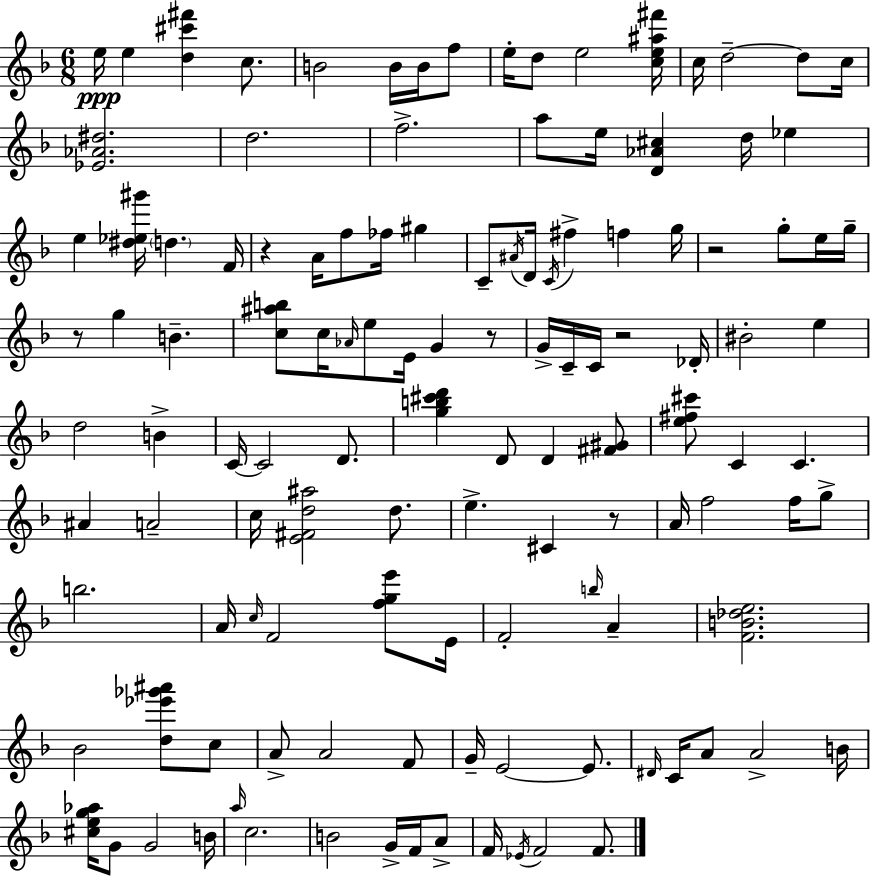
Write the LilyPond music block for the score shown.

{
  \clef treble
  \numericTimeSignature
  \time 6/8
  \key d \minor
  e''16\ppp e''4 <d'' cis''' fis'''>4 c''8. | b'2 b'16 b'16 f''8 | e''16-. d''8 e''2 <c'' e'' ais'' fis'''>16 | c''16 d''2--~ d''8 c''16 | \break <ees' aes' dis''>2. | d''2. | f''2.-> | a''8 e''16 <d' aes' cis''>4 d''16 ees''4 | \break e''4 <dis'' ees'' gis'''>16 \parenthesize d''4. f'16 | r4 a'16 f''8 fes''16 gis''4 | c'8-- \acciaccatura { ais'16 } d'16 \acciaccatura { c'16 } fis''4-> f''4 g''16 | r2 g''8-. e''16 g''16-- | \break r8 g''4 b'4.-- | <c'' ais'' b''>8 c''16 \grace { aes'16 } e''8 e'16 g'4 r8 | g'16-> c'16-- c'16 r2 des'16-. | bis'2-. e''4 | \break d''2 b'4-> | c'16~ c'2 d'8. | <g'' b'' cis''' d'''>4 d'8 d'4 <fis' gis'>8 | <e'' fis'' cis'''>8 c'4 c'4. | \break ais'4 a'2-- | c''16 <e' fis' d'' ais''>2 d''8. | e''4.-> cis'4 r8 | a'16 f''2 f''16 g''8-> | \break b''2. | a'16 \grace { c''16 } f'2 <f'' g'' e'''>8 e'16 | f'2-. \grace { b''16 } a'4-- | <f' b' des'' e''>2. | \break bes'2 <d'' ees''' ges''' ais'''>8 c''8 | a'8-> a'2 f'8 | g'16-- e'2~ e'8. | \grace { dis'16 } c'16 a'8 a'2-> b'16 | \break <cis'' e'' g'' aes''>16 g'8 g'2 b'16 | \grace { a''16 } c''2. | b'2 g'16-> f'16 a'8-> | f'16 \acciaccatura { ees'16 } f'2 f'8. | \break \bar "|."
}